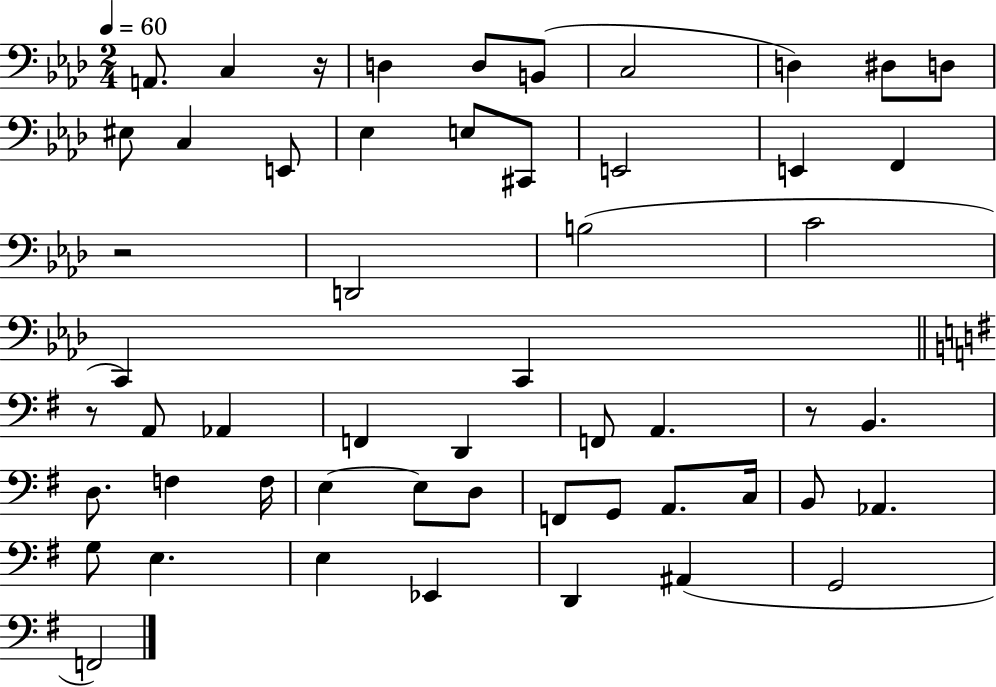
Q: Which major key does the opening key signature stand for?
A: Ab major